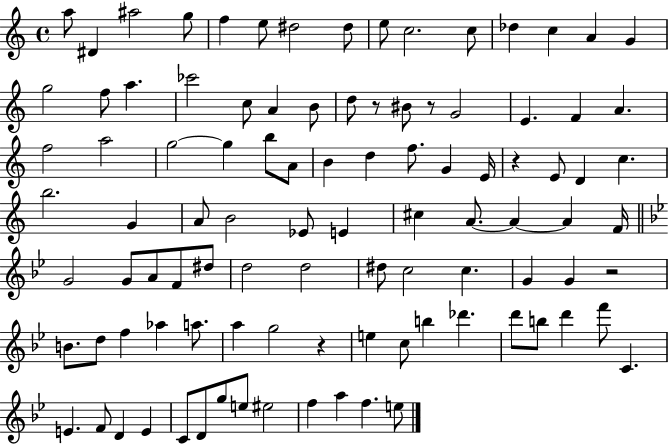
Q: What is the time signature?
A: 4/4